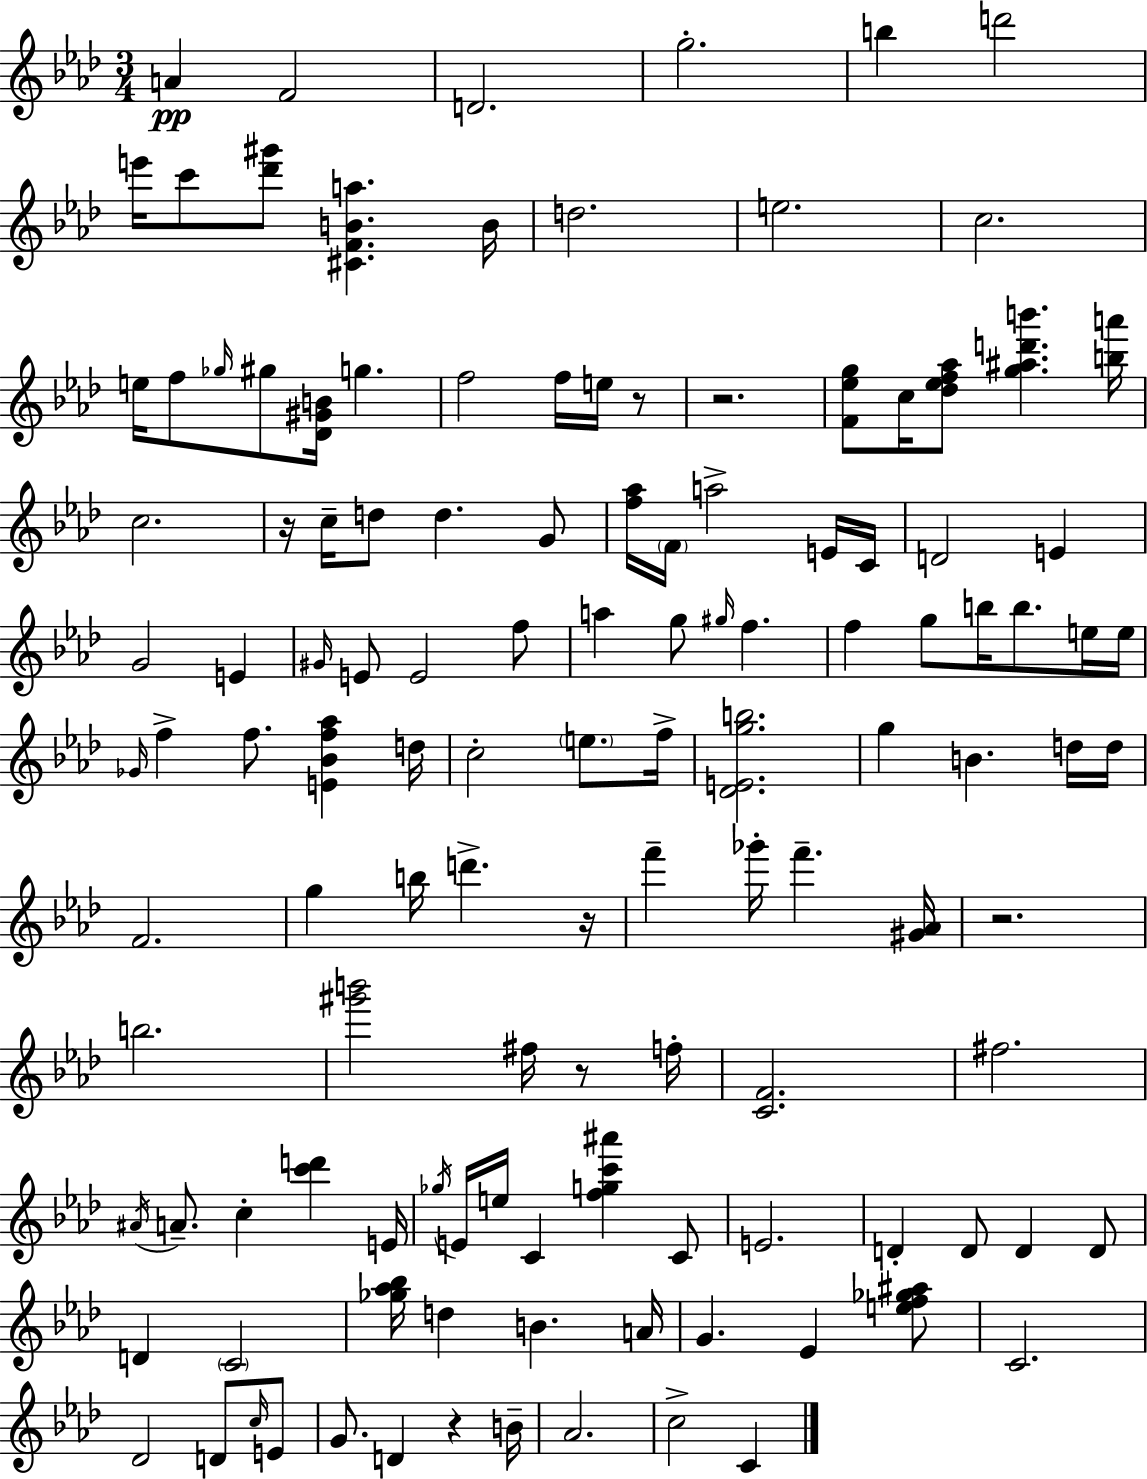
X:1
T:
M:3/4
L:1/8
K:Ab
!pp!=A2 F4 | =D6 | .g6 | =b2 =d'4 |
=e'/2 c' [d'^g'] [^CF=B=a]3 =B/2 | =d6 | =e6 | c6 |
=e/2 f {_g/2} ^g [D^G=B]/2 =g3 | f4 f/2 =e/2 z | z6 | [Feg] c/2 [defa] [g^a=d'=b']3 [=b=a']/2 |
c6 | z/2 !tenuto!c/2 =d =d3 G | [fa]/2 F/2 !accent!=a4 =E/2 C/2 | =D4 =E2 |
G4 =E2 | {^G/2} =E =E4 f | =a2 g {^g/2} f3 | f2 g =b/2 =b3/2 =e/2 =e/2 |
{_G/2} !accent!f2 f3/2 [=EBfa]2 =d/2 | .c4 =e3/2 !accent!f/2 | [D=Eg=b]6 | g2 =B3 =d/2 =d/2 |
F6 | g2 =b/2 !accent!=d'3 z/2 | !tenuto!f'2 ._g'/2 !tenuto!f'3 [^GA]/2 | z6 |
=b6 | [^g'=b']4 ^f/2 z .=f/2 | [CF]6 | ^f6 |
{/^A/2} !tenuto!=A3/2 .c2 [c'=d']2 =E/2 | {/_g/2} =E/2 =e/2 C2 [f=gc'^a']2 C | =E6 | .=D2 =D =D2 =D |
=D2 C4 | [_gab]/2 =d2 =B3 =A/2 | G3 E2 [=ef_g^a] | C6 |
D4 =D {c/2} =E | G3/2 =D2 z2 !tenuto!=B/2 | A6 | !accent!c4 C2 |]